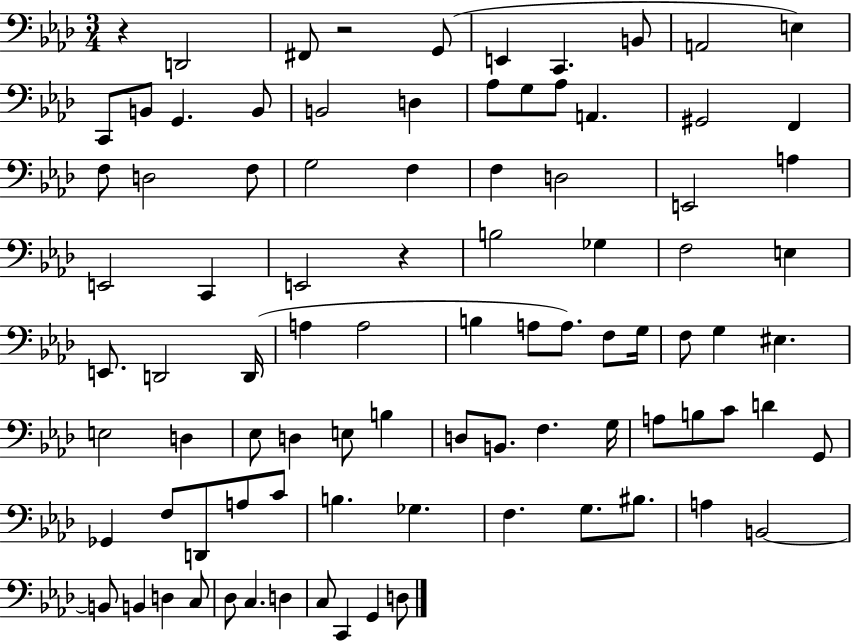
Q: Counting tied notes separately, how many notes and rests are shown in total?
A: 90